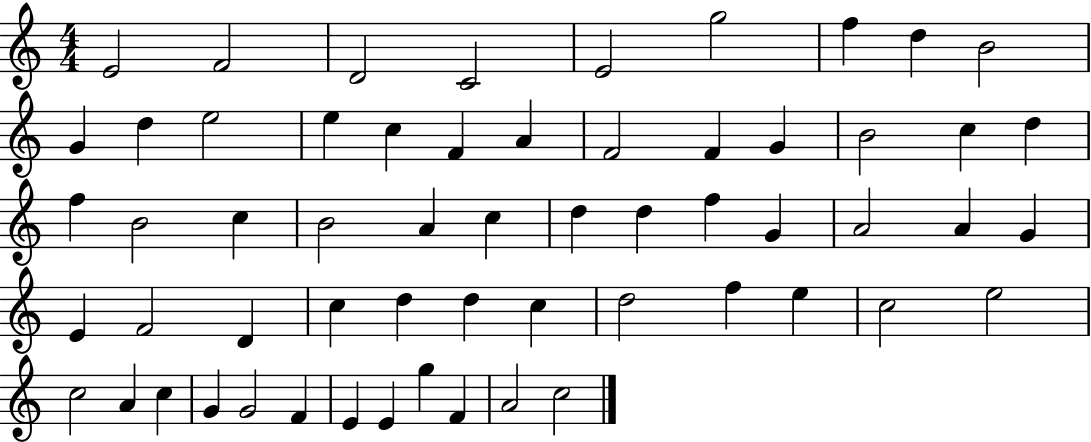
E4/h F4/h D4/h C4/h E4/h G5/h F5/q D5/q B4/h G4/q D5/q E5/h E5/q C5/q F4/q A4/q F4/h F4/q G4/q B4/h C5/q D5/q F5/q B4/h C5/q B4/h A4/q C5/q D5/q D5/q F5/q G4/q A4/h A4/q G4/q E4/q F4/h D4/q C5/q D5/q D5/q C5/q D5/h F5/q E5/q C5/h E5/h C5/h A4/q C5/q G4/q G4/h F4/q E4/q E4/q G5/q F4/q A4/h C5/h